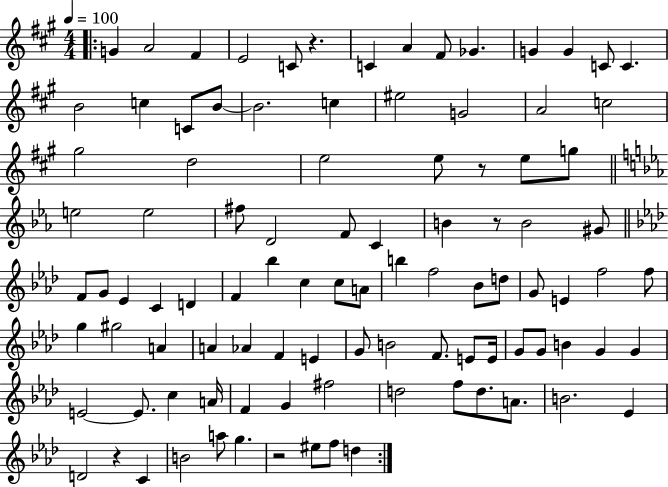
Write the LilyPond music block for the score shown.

{
  \clef treble
  \numericTimeSignature
  \time 4/4
  \key a \major
  \tempo 4 = 100
  \repeat volta 2 { \bar ".|:" g'4 a'2 fis'4 | e'2 c'8 r4. | c'4 a'4 fis'8 ges'4. | g'4 g'4 c'8 c'4. | \break b'2 c''4 c'8 b'8~ | b'2. c''4 | eis''2 g'2 | a'2 c''2 | \break gis''2 d''2 | e''2 e''8 r8 e''8 g''8 | \bar "||" \break \key ees \major e''2 e''2 | fis''8 d'2 f'8 c'4 | b'4 r8 b'2 gis'8 | \bar "||" \break \key aes \major f'8 g'8 ees'4 c'4 d'4 | f'4 bes''4 c''4 c''8 a'8 | b''4 f''2 bes'8 d''8 | g'8 e'4 f''2 f''8 | \break g''4 gis''2 a'4 | a'4 aes'4 f'4 e'4 | g'8 b'2 f'8. e'8 e'16 | g'8 g'8 b'4 g'4 g'4 | \break e'2~ e'8. c''4 a'16 | f'4 g'4 fis''2 | d''2 f''8 d''8. a'8. | b'2. ees'4 | \break d'2 r4 c'4 | b'2 a''8 g''4. | r2 eis''8 f''8 d''4 | }
}